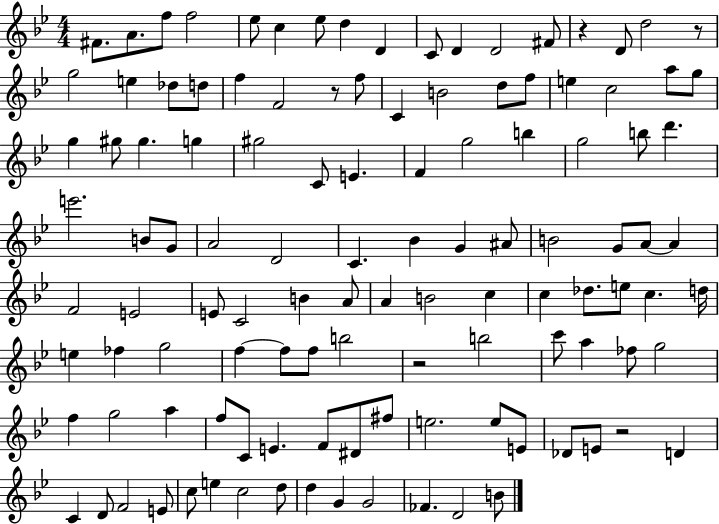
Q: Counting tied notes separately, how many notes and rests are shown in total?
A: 116